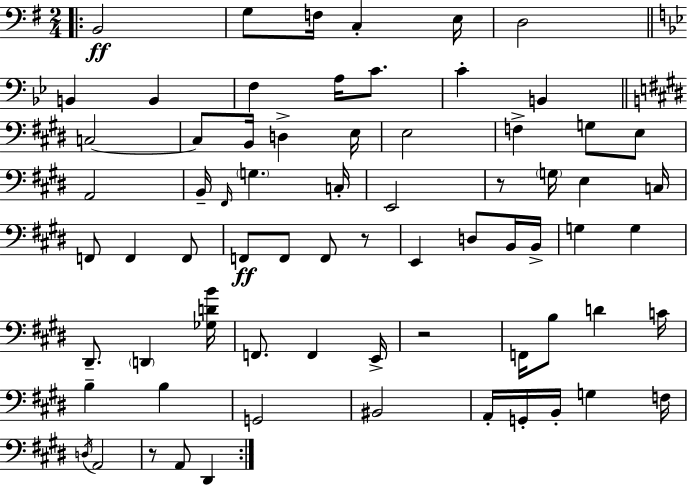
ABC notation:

X:1
T:
M:2/4
L:1/8
K:Em clef=bass
|: !ff!B,,4 | G, =F,/2 .C,2 E,/2 | D,4 ||
K:Bb clef=bass
=B,,2 =B,,2 | F,2 A,/2 C3/2 | .C2 =B,,2 ||
K:E clef=bass
=C,4- | =C, B,,/2 !accent!=D,2 E,/2 | E,4 | !accent!=F,2 =G, E, |
A,,4 | !tenuto!B,,/2 {F,,/2} =G,3 .=C,/2 | E,,4 | z =G,/2 E,2 =C,/2 |
=F,, =F,,2 =F,, | !ff!=F,, =F,, =F,, z | E,,2 =D, B,,/2 !accent!B,,/2 | =G,2 =G,2 |
!tenuto!D,,3/2 =D,,2 [_G,=DB]/2 | =F,,3/2 =F,,2 !accent!E,,/2 | z4 | =F,,/2 B, =D2 =C/2 |
!tenuto!B,2 B,2 | =G,,4 | ^B,,4 | .A,,/2 .=G,,/2 .B,,/2 =G,2 =F,/2 |
{/=D,/2} A,,4 | z A,, D,,2 :|